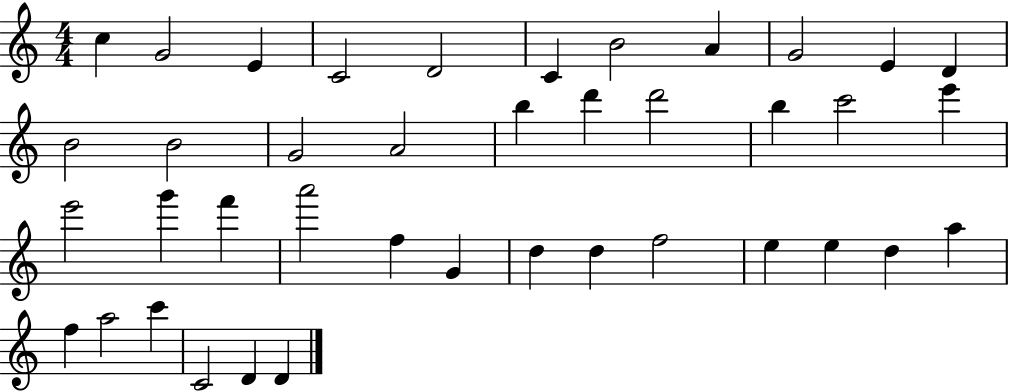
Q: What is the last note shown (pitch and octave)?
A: D4